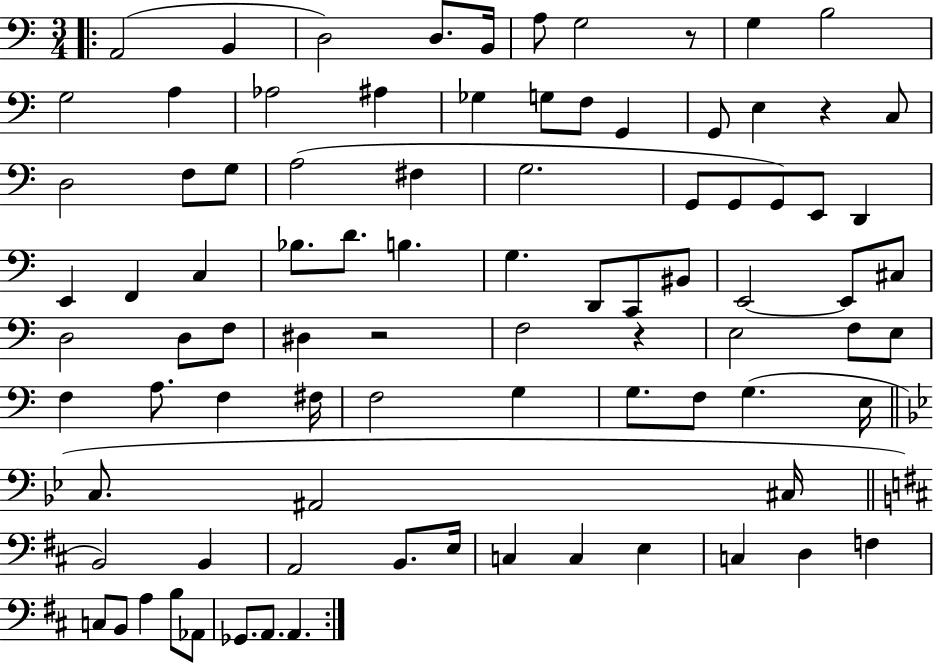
X:1
T:
M:3/4
L:1/8
K:C clef=bass
|: (A,,4 B,,2 | D,4) D,3/2 B,,/2 | A, G,4 z | G,2 B,4 |
G,4 A,2 | _A,4 ^A,2 | _G,2 =G, F, =G,,2 | G,, E,2 z2 C, |
D,4 F, G, | (A,4 ^F,2 | G,6 | G,, G,, G,,) E,, D,,2 |
E,,2 F,,2 C,2 | _B,3/2 D3/2 =B,3 | G,3 D,, C,, ^B,, | E,,4- E,, ^C, |
D,4 D, F, | ^D,2 z4 | F,4 z2 | E,4 F, E, |
F,2 A,3/2 F,2 ^F,/2 | F,4 G,2 | G,3/2 F, (G,3 E,/2 ||
K:Bb clef=bass
C,3/2 ^A,,4 ^C,/2 ||
K:D clef=bass
B,,4) B,,2 | A,,4 B,,3/2 E,/2 | =C,2 =C,2 E,2 | =C,2 D,2 =F,2 |
=C, B,, A,2 B, _A,, | _G,,3/2 A,,3/2 A,,3 :|